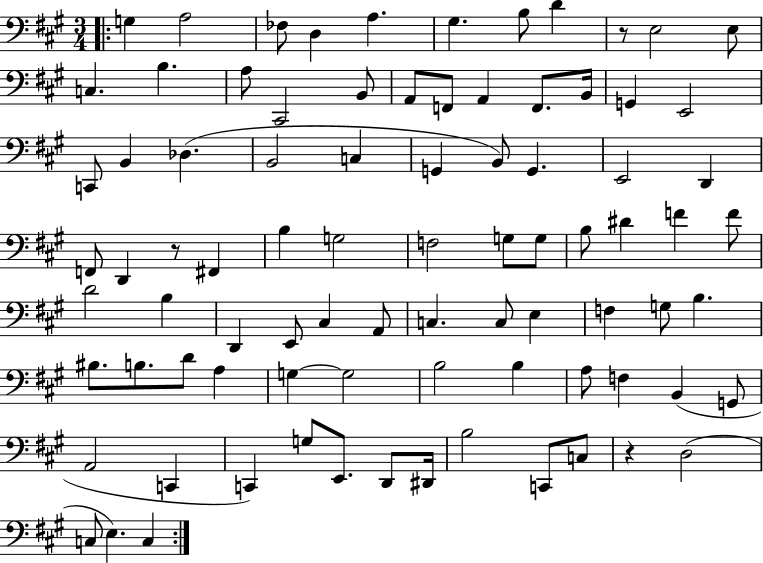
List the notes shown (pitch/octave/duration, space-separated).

G3/q A3/h Fb3/e D3/q A3/q. G#3/q. B3/e D4/q R/e E3/h E3/e C3/q. B3/q. A3/e C#2/h B2/e A2/e F2/e A2/q F2/e. B2/s G2/q E2/h C2/e B2/q Db3/q. B2/h C3/q G2/q B2/e G2/q. E2/h D2/q F2/e D2/q R/e F#2/q B3/q G3/h F3/h G3/e G3/e B3/e D#4/q F4/q F4/e D4/h B3/q D2/q E2/e C#3/q A2/e C3/q. C3/e E3/q F3/q G3/e B3/q. B#3/e. B3/e. D4/e A3/q G3/q G3/h B3/h B3/q A3/e F3/q B2/q G2/e A2/h C2/q C2/q G3/e E2/e. D2/e D#2/s B3/h C2/e C3/e R/q D3/h C3/e E3/q. C3/q